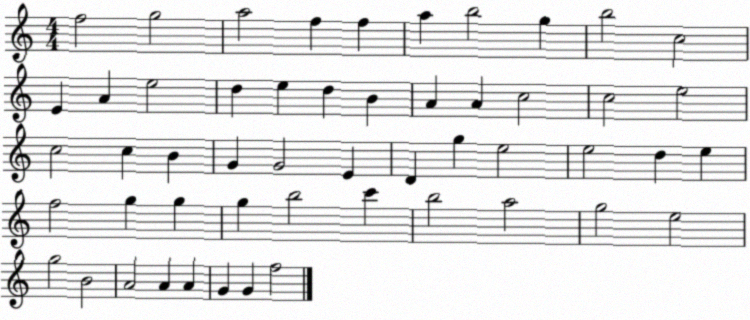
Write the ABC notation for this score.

X:1
T:
M:4/4
L:1/8
K:C
f4 g4 | a4 f2 f2 | a2 b4 g2 | b4 c4 |
E2 A2 e4 | d2 e2 d2 B2 | A2 A2 c4 | c4 e4 |
c4 c2 B2 | G2 G4 E2 | D2 g2 e4 | e4 d2 e2 |
f4 g2 g2 | g2 b4 c'2 | b4 a4 | g4 e4 |
g4 B4 | A4 A2 A2 | G2 G2 f4 |]